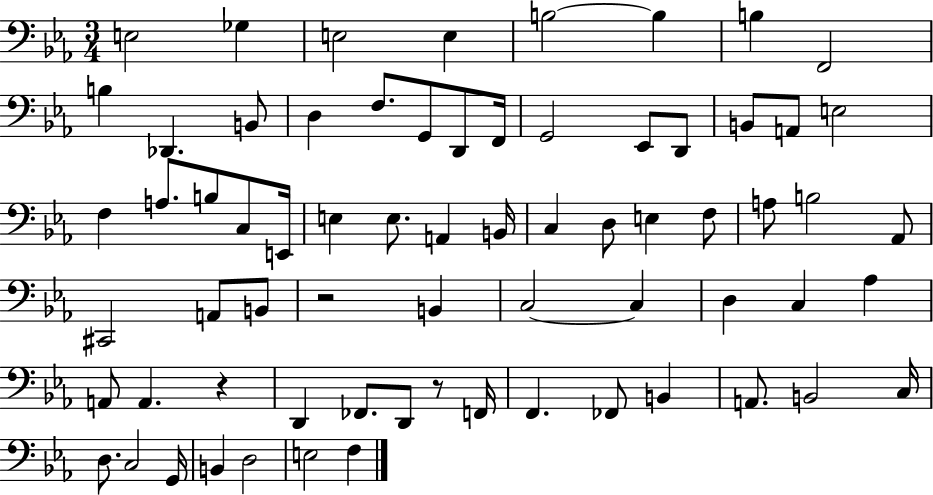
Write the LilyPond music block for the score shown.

{
  \clef bass
  \numericTimeSignature
  \time 3/4
  \key ees \major
  e2 ges4 | e2 e4 | b2~ b4 | b4 f,2 | \break b4 des,4. b,8 | d4 f8. g,8 d,8 f,16 | g,2 ees,8 d,8 | b,8 a,8 e2 | \break f4 a8. b8 c8 e,16 | e4 e8. a,4 b,16 | c4 d8 e4 f8 | a8 b2 aes,8 | \break cis,2 a,8 b,8 | r2 b,4 | c2~ c4 | d4 c4 aes4 | \break a,8 a,4. r4 | d,4 fes,8. d,8 r8 f,16 | f,4. fes,8 b,4 | a,8. b,2 c16 | \break d8. c2 g,16 | b,4 d2 | e2 f4 | \bar "|."
}